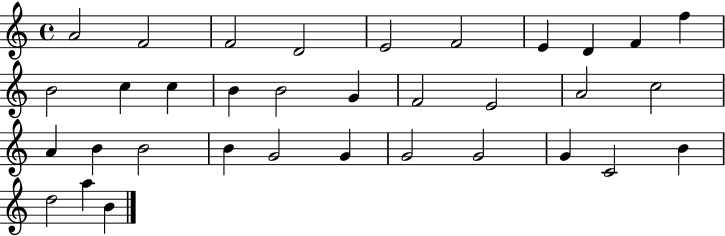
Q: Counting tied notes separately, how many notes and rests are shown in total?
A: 34